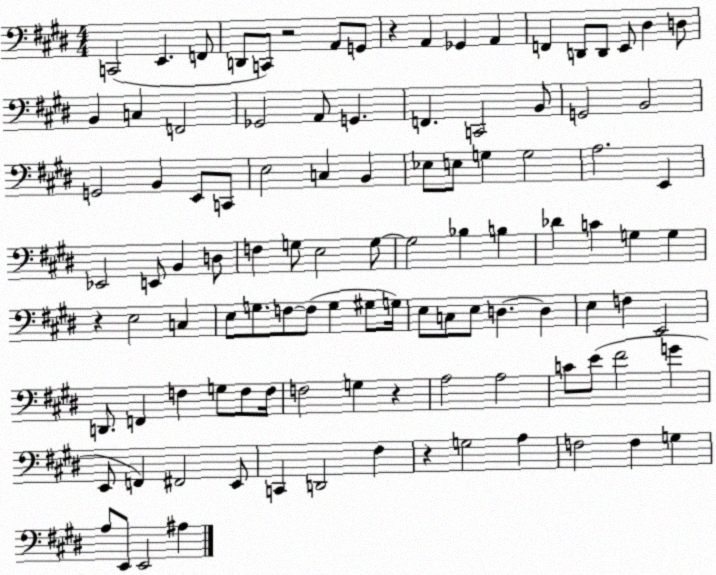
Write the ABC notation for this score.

X:1
T:
M:4/4
L:1/8
K:E clef=bass
(=C,,4 E,,3 =F,, | =D,, =C,,) z4 A,, =G,, | z2 A,,2 _G,,2 A,,2 | =F,,2 =D,, =D,, E,, ^D,2 =D, |
B,,2 =C,2 =F,,4 | _G,,4 A,, =G,,3 | =F,,3 =C,,4 B,, | =G,,4 B,,4 |
=G,,4 B,,2 E,, =C,, | E,4 =C,2 B,,2 | _E, =E, =G,2 =G,4 | A,6 E,,2 |
_E,,4 =E,, B,,2 =D, | =F,2 =G, E,4 =G,- | =G,4 _B,2 =B,2 | _D2 =C2 =G,2 =G,2 |
z2 E,4 =C,2 | E, =G,3/2 =F,- (=F, =G,2 ^G, =G,/2) | E, =C, E, =D,3- =D,2 | E,2 =F,2 E,,4 |
=D,,3/2 =F,,2 =F,2 =G, =F, =F,/2 | =F,4 =G,2 z2 | A,4 A,4 | =C (E F4 =G2 |
E,, =F,,2) ^F,,4 E,, | =C,,2 =D,,4 F,2 | z2 =G,4 A,2 | =F,4 =F,2 =G,2 |
A, E,, E,,4 ^A,2 |]